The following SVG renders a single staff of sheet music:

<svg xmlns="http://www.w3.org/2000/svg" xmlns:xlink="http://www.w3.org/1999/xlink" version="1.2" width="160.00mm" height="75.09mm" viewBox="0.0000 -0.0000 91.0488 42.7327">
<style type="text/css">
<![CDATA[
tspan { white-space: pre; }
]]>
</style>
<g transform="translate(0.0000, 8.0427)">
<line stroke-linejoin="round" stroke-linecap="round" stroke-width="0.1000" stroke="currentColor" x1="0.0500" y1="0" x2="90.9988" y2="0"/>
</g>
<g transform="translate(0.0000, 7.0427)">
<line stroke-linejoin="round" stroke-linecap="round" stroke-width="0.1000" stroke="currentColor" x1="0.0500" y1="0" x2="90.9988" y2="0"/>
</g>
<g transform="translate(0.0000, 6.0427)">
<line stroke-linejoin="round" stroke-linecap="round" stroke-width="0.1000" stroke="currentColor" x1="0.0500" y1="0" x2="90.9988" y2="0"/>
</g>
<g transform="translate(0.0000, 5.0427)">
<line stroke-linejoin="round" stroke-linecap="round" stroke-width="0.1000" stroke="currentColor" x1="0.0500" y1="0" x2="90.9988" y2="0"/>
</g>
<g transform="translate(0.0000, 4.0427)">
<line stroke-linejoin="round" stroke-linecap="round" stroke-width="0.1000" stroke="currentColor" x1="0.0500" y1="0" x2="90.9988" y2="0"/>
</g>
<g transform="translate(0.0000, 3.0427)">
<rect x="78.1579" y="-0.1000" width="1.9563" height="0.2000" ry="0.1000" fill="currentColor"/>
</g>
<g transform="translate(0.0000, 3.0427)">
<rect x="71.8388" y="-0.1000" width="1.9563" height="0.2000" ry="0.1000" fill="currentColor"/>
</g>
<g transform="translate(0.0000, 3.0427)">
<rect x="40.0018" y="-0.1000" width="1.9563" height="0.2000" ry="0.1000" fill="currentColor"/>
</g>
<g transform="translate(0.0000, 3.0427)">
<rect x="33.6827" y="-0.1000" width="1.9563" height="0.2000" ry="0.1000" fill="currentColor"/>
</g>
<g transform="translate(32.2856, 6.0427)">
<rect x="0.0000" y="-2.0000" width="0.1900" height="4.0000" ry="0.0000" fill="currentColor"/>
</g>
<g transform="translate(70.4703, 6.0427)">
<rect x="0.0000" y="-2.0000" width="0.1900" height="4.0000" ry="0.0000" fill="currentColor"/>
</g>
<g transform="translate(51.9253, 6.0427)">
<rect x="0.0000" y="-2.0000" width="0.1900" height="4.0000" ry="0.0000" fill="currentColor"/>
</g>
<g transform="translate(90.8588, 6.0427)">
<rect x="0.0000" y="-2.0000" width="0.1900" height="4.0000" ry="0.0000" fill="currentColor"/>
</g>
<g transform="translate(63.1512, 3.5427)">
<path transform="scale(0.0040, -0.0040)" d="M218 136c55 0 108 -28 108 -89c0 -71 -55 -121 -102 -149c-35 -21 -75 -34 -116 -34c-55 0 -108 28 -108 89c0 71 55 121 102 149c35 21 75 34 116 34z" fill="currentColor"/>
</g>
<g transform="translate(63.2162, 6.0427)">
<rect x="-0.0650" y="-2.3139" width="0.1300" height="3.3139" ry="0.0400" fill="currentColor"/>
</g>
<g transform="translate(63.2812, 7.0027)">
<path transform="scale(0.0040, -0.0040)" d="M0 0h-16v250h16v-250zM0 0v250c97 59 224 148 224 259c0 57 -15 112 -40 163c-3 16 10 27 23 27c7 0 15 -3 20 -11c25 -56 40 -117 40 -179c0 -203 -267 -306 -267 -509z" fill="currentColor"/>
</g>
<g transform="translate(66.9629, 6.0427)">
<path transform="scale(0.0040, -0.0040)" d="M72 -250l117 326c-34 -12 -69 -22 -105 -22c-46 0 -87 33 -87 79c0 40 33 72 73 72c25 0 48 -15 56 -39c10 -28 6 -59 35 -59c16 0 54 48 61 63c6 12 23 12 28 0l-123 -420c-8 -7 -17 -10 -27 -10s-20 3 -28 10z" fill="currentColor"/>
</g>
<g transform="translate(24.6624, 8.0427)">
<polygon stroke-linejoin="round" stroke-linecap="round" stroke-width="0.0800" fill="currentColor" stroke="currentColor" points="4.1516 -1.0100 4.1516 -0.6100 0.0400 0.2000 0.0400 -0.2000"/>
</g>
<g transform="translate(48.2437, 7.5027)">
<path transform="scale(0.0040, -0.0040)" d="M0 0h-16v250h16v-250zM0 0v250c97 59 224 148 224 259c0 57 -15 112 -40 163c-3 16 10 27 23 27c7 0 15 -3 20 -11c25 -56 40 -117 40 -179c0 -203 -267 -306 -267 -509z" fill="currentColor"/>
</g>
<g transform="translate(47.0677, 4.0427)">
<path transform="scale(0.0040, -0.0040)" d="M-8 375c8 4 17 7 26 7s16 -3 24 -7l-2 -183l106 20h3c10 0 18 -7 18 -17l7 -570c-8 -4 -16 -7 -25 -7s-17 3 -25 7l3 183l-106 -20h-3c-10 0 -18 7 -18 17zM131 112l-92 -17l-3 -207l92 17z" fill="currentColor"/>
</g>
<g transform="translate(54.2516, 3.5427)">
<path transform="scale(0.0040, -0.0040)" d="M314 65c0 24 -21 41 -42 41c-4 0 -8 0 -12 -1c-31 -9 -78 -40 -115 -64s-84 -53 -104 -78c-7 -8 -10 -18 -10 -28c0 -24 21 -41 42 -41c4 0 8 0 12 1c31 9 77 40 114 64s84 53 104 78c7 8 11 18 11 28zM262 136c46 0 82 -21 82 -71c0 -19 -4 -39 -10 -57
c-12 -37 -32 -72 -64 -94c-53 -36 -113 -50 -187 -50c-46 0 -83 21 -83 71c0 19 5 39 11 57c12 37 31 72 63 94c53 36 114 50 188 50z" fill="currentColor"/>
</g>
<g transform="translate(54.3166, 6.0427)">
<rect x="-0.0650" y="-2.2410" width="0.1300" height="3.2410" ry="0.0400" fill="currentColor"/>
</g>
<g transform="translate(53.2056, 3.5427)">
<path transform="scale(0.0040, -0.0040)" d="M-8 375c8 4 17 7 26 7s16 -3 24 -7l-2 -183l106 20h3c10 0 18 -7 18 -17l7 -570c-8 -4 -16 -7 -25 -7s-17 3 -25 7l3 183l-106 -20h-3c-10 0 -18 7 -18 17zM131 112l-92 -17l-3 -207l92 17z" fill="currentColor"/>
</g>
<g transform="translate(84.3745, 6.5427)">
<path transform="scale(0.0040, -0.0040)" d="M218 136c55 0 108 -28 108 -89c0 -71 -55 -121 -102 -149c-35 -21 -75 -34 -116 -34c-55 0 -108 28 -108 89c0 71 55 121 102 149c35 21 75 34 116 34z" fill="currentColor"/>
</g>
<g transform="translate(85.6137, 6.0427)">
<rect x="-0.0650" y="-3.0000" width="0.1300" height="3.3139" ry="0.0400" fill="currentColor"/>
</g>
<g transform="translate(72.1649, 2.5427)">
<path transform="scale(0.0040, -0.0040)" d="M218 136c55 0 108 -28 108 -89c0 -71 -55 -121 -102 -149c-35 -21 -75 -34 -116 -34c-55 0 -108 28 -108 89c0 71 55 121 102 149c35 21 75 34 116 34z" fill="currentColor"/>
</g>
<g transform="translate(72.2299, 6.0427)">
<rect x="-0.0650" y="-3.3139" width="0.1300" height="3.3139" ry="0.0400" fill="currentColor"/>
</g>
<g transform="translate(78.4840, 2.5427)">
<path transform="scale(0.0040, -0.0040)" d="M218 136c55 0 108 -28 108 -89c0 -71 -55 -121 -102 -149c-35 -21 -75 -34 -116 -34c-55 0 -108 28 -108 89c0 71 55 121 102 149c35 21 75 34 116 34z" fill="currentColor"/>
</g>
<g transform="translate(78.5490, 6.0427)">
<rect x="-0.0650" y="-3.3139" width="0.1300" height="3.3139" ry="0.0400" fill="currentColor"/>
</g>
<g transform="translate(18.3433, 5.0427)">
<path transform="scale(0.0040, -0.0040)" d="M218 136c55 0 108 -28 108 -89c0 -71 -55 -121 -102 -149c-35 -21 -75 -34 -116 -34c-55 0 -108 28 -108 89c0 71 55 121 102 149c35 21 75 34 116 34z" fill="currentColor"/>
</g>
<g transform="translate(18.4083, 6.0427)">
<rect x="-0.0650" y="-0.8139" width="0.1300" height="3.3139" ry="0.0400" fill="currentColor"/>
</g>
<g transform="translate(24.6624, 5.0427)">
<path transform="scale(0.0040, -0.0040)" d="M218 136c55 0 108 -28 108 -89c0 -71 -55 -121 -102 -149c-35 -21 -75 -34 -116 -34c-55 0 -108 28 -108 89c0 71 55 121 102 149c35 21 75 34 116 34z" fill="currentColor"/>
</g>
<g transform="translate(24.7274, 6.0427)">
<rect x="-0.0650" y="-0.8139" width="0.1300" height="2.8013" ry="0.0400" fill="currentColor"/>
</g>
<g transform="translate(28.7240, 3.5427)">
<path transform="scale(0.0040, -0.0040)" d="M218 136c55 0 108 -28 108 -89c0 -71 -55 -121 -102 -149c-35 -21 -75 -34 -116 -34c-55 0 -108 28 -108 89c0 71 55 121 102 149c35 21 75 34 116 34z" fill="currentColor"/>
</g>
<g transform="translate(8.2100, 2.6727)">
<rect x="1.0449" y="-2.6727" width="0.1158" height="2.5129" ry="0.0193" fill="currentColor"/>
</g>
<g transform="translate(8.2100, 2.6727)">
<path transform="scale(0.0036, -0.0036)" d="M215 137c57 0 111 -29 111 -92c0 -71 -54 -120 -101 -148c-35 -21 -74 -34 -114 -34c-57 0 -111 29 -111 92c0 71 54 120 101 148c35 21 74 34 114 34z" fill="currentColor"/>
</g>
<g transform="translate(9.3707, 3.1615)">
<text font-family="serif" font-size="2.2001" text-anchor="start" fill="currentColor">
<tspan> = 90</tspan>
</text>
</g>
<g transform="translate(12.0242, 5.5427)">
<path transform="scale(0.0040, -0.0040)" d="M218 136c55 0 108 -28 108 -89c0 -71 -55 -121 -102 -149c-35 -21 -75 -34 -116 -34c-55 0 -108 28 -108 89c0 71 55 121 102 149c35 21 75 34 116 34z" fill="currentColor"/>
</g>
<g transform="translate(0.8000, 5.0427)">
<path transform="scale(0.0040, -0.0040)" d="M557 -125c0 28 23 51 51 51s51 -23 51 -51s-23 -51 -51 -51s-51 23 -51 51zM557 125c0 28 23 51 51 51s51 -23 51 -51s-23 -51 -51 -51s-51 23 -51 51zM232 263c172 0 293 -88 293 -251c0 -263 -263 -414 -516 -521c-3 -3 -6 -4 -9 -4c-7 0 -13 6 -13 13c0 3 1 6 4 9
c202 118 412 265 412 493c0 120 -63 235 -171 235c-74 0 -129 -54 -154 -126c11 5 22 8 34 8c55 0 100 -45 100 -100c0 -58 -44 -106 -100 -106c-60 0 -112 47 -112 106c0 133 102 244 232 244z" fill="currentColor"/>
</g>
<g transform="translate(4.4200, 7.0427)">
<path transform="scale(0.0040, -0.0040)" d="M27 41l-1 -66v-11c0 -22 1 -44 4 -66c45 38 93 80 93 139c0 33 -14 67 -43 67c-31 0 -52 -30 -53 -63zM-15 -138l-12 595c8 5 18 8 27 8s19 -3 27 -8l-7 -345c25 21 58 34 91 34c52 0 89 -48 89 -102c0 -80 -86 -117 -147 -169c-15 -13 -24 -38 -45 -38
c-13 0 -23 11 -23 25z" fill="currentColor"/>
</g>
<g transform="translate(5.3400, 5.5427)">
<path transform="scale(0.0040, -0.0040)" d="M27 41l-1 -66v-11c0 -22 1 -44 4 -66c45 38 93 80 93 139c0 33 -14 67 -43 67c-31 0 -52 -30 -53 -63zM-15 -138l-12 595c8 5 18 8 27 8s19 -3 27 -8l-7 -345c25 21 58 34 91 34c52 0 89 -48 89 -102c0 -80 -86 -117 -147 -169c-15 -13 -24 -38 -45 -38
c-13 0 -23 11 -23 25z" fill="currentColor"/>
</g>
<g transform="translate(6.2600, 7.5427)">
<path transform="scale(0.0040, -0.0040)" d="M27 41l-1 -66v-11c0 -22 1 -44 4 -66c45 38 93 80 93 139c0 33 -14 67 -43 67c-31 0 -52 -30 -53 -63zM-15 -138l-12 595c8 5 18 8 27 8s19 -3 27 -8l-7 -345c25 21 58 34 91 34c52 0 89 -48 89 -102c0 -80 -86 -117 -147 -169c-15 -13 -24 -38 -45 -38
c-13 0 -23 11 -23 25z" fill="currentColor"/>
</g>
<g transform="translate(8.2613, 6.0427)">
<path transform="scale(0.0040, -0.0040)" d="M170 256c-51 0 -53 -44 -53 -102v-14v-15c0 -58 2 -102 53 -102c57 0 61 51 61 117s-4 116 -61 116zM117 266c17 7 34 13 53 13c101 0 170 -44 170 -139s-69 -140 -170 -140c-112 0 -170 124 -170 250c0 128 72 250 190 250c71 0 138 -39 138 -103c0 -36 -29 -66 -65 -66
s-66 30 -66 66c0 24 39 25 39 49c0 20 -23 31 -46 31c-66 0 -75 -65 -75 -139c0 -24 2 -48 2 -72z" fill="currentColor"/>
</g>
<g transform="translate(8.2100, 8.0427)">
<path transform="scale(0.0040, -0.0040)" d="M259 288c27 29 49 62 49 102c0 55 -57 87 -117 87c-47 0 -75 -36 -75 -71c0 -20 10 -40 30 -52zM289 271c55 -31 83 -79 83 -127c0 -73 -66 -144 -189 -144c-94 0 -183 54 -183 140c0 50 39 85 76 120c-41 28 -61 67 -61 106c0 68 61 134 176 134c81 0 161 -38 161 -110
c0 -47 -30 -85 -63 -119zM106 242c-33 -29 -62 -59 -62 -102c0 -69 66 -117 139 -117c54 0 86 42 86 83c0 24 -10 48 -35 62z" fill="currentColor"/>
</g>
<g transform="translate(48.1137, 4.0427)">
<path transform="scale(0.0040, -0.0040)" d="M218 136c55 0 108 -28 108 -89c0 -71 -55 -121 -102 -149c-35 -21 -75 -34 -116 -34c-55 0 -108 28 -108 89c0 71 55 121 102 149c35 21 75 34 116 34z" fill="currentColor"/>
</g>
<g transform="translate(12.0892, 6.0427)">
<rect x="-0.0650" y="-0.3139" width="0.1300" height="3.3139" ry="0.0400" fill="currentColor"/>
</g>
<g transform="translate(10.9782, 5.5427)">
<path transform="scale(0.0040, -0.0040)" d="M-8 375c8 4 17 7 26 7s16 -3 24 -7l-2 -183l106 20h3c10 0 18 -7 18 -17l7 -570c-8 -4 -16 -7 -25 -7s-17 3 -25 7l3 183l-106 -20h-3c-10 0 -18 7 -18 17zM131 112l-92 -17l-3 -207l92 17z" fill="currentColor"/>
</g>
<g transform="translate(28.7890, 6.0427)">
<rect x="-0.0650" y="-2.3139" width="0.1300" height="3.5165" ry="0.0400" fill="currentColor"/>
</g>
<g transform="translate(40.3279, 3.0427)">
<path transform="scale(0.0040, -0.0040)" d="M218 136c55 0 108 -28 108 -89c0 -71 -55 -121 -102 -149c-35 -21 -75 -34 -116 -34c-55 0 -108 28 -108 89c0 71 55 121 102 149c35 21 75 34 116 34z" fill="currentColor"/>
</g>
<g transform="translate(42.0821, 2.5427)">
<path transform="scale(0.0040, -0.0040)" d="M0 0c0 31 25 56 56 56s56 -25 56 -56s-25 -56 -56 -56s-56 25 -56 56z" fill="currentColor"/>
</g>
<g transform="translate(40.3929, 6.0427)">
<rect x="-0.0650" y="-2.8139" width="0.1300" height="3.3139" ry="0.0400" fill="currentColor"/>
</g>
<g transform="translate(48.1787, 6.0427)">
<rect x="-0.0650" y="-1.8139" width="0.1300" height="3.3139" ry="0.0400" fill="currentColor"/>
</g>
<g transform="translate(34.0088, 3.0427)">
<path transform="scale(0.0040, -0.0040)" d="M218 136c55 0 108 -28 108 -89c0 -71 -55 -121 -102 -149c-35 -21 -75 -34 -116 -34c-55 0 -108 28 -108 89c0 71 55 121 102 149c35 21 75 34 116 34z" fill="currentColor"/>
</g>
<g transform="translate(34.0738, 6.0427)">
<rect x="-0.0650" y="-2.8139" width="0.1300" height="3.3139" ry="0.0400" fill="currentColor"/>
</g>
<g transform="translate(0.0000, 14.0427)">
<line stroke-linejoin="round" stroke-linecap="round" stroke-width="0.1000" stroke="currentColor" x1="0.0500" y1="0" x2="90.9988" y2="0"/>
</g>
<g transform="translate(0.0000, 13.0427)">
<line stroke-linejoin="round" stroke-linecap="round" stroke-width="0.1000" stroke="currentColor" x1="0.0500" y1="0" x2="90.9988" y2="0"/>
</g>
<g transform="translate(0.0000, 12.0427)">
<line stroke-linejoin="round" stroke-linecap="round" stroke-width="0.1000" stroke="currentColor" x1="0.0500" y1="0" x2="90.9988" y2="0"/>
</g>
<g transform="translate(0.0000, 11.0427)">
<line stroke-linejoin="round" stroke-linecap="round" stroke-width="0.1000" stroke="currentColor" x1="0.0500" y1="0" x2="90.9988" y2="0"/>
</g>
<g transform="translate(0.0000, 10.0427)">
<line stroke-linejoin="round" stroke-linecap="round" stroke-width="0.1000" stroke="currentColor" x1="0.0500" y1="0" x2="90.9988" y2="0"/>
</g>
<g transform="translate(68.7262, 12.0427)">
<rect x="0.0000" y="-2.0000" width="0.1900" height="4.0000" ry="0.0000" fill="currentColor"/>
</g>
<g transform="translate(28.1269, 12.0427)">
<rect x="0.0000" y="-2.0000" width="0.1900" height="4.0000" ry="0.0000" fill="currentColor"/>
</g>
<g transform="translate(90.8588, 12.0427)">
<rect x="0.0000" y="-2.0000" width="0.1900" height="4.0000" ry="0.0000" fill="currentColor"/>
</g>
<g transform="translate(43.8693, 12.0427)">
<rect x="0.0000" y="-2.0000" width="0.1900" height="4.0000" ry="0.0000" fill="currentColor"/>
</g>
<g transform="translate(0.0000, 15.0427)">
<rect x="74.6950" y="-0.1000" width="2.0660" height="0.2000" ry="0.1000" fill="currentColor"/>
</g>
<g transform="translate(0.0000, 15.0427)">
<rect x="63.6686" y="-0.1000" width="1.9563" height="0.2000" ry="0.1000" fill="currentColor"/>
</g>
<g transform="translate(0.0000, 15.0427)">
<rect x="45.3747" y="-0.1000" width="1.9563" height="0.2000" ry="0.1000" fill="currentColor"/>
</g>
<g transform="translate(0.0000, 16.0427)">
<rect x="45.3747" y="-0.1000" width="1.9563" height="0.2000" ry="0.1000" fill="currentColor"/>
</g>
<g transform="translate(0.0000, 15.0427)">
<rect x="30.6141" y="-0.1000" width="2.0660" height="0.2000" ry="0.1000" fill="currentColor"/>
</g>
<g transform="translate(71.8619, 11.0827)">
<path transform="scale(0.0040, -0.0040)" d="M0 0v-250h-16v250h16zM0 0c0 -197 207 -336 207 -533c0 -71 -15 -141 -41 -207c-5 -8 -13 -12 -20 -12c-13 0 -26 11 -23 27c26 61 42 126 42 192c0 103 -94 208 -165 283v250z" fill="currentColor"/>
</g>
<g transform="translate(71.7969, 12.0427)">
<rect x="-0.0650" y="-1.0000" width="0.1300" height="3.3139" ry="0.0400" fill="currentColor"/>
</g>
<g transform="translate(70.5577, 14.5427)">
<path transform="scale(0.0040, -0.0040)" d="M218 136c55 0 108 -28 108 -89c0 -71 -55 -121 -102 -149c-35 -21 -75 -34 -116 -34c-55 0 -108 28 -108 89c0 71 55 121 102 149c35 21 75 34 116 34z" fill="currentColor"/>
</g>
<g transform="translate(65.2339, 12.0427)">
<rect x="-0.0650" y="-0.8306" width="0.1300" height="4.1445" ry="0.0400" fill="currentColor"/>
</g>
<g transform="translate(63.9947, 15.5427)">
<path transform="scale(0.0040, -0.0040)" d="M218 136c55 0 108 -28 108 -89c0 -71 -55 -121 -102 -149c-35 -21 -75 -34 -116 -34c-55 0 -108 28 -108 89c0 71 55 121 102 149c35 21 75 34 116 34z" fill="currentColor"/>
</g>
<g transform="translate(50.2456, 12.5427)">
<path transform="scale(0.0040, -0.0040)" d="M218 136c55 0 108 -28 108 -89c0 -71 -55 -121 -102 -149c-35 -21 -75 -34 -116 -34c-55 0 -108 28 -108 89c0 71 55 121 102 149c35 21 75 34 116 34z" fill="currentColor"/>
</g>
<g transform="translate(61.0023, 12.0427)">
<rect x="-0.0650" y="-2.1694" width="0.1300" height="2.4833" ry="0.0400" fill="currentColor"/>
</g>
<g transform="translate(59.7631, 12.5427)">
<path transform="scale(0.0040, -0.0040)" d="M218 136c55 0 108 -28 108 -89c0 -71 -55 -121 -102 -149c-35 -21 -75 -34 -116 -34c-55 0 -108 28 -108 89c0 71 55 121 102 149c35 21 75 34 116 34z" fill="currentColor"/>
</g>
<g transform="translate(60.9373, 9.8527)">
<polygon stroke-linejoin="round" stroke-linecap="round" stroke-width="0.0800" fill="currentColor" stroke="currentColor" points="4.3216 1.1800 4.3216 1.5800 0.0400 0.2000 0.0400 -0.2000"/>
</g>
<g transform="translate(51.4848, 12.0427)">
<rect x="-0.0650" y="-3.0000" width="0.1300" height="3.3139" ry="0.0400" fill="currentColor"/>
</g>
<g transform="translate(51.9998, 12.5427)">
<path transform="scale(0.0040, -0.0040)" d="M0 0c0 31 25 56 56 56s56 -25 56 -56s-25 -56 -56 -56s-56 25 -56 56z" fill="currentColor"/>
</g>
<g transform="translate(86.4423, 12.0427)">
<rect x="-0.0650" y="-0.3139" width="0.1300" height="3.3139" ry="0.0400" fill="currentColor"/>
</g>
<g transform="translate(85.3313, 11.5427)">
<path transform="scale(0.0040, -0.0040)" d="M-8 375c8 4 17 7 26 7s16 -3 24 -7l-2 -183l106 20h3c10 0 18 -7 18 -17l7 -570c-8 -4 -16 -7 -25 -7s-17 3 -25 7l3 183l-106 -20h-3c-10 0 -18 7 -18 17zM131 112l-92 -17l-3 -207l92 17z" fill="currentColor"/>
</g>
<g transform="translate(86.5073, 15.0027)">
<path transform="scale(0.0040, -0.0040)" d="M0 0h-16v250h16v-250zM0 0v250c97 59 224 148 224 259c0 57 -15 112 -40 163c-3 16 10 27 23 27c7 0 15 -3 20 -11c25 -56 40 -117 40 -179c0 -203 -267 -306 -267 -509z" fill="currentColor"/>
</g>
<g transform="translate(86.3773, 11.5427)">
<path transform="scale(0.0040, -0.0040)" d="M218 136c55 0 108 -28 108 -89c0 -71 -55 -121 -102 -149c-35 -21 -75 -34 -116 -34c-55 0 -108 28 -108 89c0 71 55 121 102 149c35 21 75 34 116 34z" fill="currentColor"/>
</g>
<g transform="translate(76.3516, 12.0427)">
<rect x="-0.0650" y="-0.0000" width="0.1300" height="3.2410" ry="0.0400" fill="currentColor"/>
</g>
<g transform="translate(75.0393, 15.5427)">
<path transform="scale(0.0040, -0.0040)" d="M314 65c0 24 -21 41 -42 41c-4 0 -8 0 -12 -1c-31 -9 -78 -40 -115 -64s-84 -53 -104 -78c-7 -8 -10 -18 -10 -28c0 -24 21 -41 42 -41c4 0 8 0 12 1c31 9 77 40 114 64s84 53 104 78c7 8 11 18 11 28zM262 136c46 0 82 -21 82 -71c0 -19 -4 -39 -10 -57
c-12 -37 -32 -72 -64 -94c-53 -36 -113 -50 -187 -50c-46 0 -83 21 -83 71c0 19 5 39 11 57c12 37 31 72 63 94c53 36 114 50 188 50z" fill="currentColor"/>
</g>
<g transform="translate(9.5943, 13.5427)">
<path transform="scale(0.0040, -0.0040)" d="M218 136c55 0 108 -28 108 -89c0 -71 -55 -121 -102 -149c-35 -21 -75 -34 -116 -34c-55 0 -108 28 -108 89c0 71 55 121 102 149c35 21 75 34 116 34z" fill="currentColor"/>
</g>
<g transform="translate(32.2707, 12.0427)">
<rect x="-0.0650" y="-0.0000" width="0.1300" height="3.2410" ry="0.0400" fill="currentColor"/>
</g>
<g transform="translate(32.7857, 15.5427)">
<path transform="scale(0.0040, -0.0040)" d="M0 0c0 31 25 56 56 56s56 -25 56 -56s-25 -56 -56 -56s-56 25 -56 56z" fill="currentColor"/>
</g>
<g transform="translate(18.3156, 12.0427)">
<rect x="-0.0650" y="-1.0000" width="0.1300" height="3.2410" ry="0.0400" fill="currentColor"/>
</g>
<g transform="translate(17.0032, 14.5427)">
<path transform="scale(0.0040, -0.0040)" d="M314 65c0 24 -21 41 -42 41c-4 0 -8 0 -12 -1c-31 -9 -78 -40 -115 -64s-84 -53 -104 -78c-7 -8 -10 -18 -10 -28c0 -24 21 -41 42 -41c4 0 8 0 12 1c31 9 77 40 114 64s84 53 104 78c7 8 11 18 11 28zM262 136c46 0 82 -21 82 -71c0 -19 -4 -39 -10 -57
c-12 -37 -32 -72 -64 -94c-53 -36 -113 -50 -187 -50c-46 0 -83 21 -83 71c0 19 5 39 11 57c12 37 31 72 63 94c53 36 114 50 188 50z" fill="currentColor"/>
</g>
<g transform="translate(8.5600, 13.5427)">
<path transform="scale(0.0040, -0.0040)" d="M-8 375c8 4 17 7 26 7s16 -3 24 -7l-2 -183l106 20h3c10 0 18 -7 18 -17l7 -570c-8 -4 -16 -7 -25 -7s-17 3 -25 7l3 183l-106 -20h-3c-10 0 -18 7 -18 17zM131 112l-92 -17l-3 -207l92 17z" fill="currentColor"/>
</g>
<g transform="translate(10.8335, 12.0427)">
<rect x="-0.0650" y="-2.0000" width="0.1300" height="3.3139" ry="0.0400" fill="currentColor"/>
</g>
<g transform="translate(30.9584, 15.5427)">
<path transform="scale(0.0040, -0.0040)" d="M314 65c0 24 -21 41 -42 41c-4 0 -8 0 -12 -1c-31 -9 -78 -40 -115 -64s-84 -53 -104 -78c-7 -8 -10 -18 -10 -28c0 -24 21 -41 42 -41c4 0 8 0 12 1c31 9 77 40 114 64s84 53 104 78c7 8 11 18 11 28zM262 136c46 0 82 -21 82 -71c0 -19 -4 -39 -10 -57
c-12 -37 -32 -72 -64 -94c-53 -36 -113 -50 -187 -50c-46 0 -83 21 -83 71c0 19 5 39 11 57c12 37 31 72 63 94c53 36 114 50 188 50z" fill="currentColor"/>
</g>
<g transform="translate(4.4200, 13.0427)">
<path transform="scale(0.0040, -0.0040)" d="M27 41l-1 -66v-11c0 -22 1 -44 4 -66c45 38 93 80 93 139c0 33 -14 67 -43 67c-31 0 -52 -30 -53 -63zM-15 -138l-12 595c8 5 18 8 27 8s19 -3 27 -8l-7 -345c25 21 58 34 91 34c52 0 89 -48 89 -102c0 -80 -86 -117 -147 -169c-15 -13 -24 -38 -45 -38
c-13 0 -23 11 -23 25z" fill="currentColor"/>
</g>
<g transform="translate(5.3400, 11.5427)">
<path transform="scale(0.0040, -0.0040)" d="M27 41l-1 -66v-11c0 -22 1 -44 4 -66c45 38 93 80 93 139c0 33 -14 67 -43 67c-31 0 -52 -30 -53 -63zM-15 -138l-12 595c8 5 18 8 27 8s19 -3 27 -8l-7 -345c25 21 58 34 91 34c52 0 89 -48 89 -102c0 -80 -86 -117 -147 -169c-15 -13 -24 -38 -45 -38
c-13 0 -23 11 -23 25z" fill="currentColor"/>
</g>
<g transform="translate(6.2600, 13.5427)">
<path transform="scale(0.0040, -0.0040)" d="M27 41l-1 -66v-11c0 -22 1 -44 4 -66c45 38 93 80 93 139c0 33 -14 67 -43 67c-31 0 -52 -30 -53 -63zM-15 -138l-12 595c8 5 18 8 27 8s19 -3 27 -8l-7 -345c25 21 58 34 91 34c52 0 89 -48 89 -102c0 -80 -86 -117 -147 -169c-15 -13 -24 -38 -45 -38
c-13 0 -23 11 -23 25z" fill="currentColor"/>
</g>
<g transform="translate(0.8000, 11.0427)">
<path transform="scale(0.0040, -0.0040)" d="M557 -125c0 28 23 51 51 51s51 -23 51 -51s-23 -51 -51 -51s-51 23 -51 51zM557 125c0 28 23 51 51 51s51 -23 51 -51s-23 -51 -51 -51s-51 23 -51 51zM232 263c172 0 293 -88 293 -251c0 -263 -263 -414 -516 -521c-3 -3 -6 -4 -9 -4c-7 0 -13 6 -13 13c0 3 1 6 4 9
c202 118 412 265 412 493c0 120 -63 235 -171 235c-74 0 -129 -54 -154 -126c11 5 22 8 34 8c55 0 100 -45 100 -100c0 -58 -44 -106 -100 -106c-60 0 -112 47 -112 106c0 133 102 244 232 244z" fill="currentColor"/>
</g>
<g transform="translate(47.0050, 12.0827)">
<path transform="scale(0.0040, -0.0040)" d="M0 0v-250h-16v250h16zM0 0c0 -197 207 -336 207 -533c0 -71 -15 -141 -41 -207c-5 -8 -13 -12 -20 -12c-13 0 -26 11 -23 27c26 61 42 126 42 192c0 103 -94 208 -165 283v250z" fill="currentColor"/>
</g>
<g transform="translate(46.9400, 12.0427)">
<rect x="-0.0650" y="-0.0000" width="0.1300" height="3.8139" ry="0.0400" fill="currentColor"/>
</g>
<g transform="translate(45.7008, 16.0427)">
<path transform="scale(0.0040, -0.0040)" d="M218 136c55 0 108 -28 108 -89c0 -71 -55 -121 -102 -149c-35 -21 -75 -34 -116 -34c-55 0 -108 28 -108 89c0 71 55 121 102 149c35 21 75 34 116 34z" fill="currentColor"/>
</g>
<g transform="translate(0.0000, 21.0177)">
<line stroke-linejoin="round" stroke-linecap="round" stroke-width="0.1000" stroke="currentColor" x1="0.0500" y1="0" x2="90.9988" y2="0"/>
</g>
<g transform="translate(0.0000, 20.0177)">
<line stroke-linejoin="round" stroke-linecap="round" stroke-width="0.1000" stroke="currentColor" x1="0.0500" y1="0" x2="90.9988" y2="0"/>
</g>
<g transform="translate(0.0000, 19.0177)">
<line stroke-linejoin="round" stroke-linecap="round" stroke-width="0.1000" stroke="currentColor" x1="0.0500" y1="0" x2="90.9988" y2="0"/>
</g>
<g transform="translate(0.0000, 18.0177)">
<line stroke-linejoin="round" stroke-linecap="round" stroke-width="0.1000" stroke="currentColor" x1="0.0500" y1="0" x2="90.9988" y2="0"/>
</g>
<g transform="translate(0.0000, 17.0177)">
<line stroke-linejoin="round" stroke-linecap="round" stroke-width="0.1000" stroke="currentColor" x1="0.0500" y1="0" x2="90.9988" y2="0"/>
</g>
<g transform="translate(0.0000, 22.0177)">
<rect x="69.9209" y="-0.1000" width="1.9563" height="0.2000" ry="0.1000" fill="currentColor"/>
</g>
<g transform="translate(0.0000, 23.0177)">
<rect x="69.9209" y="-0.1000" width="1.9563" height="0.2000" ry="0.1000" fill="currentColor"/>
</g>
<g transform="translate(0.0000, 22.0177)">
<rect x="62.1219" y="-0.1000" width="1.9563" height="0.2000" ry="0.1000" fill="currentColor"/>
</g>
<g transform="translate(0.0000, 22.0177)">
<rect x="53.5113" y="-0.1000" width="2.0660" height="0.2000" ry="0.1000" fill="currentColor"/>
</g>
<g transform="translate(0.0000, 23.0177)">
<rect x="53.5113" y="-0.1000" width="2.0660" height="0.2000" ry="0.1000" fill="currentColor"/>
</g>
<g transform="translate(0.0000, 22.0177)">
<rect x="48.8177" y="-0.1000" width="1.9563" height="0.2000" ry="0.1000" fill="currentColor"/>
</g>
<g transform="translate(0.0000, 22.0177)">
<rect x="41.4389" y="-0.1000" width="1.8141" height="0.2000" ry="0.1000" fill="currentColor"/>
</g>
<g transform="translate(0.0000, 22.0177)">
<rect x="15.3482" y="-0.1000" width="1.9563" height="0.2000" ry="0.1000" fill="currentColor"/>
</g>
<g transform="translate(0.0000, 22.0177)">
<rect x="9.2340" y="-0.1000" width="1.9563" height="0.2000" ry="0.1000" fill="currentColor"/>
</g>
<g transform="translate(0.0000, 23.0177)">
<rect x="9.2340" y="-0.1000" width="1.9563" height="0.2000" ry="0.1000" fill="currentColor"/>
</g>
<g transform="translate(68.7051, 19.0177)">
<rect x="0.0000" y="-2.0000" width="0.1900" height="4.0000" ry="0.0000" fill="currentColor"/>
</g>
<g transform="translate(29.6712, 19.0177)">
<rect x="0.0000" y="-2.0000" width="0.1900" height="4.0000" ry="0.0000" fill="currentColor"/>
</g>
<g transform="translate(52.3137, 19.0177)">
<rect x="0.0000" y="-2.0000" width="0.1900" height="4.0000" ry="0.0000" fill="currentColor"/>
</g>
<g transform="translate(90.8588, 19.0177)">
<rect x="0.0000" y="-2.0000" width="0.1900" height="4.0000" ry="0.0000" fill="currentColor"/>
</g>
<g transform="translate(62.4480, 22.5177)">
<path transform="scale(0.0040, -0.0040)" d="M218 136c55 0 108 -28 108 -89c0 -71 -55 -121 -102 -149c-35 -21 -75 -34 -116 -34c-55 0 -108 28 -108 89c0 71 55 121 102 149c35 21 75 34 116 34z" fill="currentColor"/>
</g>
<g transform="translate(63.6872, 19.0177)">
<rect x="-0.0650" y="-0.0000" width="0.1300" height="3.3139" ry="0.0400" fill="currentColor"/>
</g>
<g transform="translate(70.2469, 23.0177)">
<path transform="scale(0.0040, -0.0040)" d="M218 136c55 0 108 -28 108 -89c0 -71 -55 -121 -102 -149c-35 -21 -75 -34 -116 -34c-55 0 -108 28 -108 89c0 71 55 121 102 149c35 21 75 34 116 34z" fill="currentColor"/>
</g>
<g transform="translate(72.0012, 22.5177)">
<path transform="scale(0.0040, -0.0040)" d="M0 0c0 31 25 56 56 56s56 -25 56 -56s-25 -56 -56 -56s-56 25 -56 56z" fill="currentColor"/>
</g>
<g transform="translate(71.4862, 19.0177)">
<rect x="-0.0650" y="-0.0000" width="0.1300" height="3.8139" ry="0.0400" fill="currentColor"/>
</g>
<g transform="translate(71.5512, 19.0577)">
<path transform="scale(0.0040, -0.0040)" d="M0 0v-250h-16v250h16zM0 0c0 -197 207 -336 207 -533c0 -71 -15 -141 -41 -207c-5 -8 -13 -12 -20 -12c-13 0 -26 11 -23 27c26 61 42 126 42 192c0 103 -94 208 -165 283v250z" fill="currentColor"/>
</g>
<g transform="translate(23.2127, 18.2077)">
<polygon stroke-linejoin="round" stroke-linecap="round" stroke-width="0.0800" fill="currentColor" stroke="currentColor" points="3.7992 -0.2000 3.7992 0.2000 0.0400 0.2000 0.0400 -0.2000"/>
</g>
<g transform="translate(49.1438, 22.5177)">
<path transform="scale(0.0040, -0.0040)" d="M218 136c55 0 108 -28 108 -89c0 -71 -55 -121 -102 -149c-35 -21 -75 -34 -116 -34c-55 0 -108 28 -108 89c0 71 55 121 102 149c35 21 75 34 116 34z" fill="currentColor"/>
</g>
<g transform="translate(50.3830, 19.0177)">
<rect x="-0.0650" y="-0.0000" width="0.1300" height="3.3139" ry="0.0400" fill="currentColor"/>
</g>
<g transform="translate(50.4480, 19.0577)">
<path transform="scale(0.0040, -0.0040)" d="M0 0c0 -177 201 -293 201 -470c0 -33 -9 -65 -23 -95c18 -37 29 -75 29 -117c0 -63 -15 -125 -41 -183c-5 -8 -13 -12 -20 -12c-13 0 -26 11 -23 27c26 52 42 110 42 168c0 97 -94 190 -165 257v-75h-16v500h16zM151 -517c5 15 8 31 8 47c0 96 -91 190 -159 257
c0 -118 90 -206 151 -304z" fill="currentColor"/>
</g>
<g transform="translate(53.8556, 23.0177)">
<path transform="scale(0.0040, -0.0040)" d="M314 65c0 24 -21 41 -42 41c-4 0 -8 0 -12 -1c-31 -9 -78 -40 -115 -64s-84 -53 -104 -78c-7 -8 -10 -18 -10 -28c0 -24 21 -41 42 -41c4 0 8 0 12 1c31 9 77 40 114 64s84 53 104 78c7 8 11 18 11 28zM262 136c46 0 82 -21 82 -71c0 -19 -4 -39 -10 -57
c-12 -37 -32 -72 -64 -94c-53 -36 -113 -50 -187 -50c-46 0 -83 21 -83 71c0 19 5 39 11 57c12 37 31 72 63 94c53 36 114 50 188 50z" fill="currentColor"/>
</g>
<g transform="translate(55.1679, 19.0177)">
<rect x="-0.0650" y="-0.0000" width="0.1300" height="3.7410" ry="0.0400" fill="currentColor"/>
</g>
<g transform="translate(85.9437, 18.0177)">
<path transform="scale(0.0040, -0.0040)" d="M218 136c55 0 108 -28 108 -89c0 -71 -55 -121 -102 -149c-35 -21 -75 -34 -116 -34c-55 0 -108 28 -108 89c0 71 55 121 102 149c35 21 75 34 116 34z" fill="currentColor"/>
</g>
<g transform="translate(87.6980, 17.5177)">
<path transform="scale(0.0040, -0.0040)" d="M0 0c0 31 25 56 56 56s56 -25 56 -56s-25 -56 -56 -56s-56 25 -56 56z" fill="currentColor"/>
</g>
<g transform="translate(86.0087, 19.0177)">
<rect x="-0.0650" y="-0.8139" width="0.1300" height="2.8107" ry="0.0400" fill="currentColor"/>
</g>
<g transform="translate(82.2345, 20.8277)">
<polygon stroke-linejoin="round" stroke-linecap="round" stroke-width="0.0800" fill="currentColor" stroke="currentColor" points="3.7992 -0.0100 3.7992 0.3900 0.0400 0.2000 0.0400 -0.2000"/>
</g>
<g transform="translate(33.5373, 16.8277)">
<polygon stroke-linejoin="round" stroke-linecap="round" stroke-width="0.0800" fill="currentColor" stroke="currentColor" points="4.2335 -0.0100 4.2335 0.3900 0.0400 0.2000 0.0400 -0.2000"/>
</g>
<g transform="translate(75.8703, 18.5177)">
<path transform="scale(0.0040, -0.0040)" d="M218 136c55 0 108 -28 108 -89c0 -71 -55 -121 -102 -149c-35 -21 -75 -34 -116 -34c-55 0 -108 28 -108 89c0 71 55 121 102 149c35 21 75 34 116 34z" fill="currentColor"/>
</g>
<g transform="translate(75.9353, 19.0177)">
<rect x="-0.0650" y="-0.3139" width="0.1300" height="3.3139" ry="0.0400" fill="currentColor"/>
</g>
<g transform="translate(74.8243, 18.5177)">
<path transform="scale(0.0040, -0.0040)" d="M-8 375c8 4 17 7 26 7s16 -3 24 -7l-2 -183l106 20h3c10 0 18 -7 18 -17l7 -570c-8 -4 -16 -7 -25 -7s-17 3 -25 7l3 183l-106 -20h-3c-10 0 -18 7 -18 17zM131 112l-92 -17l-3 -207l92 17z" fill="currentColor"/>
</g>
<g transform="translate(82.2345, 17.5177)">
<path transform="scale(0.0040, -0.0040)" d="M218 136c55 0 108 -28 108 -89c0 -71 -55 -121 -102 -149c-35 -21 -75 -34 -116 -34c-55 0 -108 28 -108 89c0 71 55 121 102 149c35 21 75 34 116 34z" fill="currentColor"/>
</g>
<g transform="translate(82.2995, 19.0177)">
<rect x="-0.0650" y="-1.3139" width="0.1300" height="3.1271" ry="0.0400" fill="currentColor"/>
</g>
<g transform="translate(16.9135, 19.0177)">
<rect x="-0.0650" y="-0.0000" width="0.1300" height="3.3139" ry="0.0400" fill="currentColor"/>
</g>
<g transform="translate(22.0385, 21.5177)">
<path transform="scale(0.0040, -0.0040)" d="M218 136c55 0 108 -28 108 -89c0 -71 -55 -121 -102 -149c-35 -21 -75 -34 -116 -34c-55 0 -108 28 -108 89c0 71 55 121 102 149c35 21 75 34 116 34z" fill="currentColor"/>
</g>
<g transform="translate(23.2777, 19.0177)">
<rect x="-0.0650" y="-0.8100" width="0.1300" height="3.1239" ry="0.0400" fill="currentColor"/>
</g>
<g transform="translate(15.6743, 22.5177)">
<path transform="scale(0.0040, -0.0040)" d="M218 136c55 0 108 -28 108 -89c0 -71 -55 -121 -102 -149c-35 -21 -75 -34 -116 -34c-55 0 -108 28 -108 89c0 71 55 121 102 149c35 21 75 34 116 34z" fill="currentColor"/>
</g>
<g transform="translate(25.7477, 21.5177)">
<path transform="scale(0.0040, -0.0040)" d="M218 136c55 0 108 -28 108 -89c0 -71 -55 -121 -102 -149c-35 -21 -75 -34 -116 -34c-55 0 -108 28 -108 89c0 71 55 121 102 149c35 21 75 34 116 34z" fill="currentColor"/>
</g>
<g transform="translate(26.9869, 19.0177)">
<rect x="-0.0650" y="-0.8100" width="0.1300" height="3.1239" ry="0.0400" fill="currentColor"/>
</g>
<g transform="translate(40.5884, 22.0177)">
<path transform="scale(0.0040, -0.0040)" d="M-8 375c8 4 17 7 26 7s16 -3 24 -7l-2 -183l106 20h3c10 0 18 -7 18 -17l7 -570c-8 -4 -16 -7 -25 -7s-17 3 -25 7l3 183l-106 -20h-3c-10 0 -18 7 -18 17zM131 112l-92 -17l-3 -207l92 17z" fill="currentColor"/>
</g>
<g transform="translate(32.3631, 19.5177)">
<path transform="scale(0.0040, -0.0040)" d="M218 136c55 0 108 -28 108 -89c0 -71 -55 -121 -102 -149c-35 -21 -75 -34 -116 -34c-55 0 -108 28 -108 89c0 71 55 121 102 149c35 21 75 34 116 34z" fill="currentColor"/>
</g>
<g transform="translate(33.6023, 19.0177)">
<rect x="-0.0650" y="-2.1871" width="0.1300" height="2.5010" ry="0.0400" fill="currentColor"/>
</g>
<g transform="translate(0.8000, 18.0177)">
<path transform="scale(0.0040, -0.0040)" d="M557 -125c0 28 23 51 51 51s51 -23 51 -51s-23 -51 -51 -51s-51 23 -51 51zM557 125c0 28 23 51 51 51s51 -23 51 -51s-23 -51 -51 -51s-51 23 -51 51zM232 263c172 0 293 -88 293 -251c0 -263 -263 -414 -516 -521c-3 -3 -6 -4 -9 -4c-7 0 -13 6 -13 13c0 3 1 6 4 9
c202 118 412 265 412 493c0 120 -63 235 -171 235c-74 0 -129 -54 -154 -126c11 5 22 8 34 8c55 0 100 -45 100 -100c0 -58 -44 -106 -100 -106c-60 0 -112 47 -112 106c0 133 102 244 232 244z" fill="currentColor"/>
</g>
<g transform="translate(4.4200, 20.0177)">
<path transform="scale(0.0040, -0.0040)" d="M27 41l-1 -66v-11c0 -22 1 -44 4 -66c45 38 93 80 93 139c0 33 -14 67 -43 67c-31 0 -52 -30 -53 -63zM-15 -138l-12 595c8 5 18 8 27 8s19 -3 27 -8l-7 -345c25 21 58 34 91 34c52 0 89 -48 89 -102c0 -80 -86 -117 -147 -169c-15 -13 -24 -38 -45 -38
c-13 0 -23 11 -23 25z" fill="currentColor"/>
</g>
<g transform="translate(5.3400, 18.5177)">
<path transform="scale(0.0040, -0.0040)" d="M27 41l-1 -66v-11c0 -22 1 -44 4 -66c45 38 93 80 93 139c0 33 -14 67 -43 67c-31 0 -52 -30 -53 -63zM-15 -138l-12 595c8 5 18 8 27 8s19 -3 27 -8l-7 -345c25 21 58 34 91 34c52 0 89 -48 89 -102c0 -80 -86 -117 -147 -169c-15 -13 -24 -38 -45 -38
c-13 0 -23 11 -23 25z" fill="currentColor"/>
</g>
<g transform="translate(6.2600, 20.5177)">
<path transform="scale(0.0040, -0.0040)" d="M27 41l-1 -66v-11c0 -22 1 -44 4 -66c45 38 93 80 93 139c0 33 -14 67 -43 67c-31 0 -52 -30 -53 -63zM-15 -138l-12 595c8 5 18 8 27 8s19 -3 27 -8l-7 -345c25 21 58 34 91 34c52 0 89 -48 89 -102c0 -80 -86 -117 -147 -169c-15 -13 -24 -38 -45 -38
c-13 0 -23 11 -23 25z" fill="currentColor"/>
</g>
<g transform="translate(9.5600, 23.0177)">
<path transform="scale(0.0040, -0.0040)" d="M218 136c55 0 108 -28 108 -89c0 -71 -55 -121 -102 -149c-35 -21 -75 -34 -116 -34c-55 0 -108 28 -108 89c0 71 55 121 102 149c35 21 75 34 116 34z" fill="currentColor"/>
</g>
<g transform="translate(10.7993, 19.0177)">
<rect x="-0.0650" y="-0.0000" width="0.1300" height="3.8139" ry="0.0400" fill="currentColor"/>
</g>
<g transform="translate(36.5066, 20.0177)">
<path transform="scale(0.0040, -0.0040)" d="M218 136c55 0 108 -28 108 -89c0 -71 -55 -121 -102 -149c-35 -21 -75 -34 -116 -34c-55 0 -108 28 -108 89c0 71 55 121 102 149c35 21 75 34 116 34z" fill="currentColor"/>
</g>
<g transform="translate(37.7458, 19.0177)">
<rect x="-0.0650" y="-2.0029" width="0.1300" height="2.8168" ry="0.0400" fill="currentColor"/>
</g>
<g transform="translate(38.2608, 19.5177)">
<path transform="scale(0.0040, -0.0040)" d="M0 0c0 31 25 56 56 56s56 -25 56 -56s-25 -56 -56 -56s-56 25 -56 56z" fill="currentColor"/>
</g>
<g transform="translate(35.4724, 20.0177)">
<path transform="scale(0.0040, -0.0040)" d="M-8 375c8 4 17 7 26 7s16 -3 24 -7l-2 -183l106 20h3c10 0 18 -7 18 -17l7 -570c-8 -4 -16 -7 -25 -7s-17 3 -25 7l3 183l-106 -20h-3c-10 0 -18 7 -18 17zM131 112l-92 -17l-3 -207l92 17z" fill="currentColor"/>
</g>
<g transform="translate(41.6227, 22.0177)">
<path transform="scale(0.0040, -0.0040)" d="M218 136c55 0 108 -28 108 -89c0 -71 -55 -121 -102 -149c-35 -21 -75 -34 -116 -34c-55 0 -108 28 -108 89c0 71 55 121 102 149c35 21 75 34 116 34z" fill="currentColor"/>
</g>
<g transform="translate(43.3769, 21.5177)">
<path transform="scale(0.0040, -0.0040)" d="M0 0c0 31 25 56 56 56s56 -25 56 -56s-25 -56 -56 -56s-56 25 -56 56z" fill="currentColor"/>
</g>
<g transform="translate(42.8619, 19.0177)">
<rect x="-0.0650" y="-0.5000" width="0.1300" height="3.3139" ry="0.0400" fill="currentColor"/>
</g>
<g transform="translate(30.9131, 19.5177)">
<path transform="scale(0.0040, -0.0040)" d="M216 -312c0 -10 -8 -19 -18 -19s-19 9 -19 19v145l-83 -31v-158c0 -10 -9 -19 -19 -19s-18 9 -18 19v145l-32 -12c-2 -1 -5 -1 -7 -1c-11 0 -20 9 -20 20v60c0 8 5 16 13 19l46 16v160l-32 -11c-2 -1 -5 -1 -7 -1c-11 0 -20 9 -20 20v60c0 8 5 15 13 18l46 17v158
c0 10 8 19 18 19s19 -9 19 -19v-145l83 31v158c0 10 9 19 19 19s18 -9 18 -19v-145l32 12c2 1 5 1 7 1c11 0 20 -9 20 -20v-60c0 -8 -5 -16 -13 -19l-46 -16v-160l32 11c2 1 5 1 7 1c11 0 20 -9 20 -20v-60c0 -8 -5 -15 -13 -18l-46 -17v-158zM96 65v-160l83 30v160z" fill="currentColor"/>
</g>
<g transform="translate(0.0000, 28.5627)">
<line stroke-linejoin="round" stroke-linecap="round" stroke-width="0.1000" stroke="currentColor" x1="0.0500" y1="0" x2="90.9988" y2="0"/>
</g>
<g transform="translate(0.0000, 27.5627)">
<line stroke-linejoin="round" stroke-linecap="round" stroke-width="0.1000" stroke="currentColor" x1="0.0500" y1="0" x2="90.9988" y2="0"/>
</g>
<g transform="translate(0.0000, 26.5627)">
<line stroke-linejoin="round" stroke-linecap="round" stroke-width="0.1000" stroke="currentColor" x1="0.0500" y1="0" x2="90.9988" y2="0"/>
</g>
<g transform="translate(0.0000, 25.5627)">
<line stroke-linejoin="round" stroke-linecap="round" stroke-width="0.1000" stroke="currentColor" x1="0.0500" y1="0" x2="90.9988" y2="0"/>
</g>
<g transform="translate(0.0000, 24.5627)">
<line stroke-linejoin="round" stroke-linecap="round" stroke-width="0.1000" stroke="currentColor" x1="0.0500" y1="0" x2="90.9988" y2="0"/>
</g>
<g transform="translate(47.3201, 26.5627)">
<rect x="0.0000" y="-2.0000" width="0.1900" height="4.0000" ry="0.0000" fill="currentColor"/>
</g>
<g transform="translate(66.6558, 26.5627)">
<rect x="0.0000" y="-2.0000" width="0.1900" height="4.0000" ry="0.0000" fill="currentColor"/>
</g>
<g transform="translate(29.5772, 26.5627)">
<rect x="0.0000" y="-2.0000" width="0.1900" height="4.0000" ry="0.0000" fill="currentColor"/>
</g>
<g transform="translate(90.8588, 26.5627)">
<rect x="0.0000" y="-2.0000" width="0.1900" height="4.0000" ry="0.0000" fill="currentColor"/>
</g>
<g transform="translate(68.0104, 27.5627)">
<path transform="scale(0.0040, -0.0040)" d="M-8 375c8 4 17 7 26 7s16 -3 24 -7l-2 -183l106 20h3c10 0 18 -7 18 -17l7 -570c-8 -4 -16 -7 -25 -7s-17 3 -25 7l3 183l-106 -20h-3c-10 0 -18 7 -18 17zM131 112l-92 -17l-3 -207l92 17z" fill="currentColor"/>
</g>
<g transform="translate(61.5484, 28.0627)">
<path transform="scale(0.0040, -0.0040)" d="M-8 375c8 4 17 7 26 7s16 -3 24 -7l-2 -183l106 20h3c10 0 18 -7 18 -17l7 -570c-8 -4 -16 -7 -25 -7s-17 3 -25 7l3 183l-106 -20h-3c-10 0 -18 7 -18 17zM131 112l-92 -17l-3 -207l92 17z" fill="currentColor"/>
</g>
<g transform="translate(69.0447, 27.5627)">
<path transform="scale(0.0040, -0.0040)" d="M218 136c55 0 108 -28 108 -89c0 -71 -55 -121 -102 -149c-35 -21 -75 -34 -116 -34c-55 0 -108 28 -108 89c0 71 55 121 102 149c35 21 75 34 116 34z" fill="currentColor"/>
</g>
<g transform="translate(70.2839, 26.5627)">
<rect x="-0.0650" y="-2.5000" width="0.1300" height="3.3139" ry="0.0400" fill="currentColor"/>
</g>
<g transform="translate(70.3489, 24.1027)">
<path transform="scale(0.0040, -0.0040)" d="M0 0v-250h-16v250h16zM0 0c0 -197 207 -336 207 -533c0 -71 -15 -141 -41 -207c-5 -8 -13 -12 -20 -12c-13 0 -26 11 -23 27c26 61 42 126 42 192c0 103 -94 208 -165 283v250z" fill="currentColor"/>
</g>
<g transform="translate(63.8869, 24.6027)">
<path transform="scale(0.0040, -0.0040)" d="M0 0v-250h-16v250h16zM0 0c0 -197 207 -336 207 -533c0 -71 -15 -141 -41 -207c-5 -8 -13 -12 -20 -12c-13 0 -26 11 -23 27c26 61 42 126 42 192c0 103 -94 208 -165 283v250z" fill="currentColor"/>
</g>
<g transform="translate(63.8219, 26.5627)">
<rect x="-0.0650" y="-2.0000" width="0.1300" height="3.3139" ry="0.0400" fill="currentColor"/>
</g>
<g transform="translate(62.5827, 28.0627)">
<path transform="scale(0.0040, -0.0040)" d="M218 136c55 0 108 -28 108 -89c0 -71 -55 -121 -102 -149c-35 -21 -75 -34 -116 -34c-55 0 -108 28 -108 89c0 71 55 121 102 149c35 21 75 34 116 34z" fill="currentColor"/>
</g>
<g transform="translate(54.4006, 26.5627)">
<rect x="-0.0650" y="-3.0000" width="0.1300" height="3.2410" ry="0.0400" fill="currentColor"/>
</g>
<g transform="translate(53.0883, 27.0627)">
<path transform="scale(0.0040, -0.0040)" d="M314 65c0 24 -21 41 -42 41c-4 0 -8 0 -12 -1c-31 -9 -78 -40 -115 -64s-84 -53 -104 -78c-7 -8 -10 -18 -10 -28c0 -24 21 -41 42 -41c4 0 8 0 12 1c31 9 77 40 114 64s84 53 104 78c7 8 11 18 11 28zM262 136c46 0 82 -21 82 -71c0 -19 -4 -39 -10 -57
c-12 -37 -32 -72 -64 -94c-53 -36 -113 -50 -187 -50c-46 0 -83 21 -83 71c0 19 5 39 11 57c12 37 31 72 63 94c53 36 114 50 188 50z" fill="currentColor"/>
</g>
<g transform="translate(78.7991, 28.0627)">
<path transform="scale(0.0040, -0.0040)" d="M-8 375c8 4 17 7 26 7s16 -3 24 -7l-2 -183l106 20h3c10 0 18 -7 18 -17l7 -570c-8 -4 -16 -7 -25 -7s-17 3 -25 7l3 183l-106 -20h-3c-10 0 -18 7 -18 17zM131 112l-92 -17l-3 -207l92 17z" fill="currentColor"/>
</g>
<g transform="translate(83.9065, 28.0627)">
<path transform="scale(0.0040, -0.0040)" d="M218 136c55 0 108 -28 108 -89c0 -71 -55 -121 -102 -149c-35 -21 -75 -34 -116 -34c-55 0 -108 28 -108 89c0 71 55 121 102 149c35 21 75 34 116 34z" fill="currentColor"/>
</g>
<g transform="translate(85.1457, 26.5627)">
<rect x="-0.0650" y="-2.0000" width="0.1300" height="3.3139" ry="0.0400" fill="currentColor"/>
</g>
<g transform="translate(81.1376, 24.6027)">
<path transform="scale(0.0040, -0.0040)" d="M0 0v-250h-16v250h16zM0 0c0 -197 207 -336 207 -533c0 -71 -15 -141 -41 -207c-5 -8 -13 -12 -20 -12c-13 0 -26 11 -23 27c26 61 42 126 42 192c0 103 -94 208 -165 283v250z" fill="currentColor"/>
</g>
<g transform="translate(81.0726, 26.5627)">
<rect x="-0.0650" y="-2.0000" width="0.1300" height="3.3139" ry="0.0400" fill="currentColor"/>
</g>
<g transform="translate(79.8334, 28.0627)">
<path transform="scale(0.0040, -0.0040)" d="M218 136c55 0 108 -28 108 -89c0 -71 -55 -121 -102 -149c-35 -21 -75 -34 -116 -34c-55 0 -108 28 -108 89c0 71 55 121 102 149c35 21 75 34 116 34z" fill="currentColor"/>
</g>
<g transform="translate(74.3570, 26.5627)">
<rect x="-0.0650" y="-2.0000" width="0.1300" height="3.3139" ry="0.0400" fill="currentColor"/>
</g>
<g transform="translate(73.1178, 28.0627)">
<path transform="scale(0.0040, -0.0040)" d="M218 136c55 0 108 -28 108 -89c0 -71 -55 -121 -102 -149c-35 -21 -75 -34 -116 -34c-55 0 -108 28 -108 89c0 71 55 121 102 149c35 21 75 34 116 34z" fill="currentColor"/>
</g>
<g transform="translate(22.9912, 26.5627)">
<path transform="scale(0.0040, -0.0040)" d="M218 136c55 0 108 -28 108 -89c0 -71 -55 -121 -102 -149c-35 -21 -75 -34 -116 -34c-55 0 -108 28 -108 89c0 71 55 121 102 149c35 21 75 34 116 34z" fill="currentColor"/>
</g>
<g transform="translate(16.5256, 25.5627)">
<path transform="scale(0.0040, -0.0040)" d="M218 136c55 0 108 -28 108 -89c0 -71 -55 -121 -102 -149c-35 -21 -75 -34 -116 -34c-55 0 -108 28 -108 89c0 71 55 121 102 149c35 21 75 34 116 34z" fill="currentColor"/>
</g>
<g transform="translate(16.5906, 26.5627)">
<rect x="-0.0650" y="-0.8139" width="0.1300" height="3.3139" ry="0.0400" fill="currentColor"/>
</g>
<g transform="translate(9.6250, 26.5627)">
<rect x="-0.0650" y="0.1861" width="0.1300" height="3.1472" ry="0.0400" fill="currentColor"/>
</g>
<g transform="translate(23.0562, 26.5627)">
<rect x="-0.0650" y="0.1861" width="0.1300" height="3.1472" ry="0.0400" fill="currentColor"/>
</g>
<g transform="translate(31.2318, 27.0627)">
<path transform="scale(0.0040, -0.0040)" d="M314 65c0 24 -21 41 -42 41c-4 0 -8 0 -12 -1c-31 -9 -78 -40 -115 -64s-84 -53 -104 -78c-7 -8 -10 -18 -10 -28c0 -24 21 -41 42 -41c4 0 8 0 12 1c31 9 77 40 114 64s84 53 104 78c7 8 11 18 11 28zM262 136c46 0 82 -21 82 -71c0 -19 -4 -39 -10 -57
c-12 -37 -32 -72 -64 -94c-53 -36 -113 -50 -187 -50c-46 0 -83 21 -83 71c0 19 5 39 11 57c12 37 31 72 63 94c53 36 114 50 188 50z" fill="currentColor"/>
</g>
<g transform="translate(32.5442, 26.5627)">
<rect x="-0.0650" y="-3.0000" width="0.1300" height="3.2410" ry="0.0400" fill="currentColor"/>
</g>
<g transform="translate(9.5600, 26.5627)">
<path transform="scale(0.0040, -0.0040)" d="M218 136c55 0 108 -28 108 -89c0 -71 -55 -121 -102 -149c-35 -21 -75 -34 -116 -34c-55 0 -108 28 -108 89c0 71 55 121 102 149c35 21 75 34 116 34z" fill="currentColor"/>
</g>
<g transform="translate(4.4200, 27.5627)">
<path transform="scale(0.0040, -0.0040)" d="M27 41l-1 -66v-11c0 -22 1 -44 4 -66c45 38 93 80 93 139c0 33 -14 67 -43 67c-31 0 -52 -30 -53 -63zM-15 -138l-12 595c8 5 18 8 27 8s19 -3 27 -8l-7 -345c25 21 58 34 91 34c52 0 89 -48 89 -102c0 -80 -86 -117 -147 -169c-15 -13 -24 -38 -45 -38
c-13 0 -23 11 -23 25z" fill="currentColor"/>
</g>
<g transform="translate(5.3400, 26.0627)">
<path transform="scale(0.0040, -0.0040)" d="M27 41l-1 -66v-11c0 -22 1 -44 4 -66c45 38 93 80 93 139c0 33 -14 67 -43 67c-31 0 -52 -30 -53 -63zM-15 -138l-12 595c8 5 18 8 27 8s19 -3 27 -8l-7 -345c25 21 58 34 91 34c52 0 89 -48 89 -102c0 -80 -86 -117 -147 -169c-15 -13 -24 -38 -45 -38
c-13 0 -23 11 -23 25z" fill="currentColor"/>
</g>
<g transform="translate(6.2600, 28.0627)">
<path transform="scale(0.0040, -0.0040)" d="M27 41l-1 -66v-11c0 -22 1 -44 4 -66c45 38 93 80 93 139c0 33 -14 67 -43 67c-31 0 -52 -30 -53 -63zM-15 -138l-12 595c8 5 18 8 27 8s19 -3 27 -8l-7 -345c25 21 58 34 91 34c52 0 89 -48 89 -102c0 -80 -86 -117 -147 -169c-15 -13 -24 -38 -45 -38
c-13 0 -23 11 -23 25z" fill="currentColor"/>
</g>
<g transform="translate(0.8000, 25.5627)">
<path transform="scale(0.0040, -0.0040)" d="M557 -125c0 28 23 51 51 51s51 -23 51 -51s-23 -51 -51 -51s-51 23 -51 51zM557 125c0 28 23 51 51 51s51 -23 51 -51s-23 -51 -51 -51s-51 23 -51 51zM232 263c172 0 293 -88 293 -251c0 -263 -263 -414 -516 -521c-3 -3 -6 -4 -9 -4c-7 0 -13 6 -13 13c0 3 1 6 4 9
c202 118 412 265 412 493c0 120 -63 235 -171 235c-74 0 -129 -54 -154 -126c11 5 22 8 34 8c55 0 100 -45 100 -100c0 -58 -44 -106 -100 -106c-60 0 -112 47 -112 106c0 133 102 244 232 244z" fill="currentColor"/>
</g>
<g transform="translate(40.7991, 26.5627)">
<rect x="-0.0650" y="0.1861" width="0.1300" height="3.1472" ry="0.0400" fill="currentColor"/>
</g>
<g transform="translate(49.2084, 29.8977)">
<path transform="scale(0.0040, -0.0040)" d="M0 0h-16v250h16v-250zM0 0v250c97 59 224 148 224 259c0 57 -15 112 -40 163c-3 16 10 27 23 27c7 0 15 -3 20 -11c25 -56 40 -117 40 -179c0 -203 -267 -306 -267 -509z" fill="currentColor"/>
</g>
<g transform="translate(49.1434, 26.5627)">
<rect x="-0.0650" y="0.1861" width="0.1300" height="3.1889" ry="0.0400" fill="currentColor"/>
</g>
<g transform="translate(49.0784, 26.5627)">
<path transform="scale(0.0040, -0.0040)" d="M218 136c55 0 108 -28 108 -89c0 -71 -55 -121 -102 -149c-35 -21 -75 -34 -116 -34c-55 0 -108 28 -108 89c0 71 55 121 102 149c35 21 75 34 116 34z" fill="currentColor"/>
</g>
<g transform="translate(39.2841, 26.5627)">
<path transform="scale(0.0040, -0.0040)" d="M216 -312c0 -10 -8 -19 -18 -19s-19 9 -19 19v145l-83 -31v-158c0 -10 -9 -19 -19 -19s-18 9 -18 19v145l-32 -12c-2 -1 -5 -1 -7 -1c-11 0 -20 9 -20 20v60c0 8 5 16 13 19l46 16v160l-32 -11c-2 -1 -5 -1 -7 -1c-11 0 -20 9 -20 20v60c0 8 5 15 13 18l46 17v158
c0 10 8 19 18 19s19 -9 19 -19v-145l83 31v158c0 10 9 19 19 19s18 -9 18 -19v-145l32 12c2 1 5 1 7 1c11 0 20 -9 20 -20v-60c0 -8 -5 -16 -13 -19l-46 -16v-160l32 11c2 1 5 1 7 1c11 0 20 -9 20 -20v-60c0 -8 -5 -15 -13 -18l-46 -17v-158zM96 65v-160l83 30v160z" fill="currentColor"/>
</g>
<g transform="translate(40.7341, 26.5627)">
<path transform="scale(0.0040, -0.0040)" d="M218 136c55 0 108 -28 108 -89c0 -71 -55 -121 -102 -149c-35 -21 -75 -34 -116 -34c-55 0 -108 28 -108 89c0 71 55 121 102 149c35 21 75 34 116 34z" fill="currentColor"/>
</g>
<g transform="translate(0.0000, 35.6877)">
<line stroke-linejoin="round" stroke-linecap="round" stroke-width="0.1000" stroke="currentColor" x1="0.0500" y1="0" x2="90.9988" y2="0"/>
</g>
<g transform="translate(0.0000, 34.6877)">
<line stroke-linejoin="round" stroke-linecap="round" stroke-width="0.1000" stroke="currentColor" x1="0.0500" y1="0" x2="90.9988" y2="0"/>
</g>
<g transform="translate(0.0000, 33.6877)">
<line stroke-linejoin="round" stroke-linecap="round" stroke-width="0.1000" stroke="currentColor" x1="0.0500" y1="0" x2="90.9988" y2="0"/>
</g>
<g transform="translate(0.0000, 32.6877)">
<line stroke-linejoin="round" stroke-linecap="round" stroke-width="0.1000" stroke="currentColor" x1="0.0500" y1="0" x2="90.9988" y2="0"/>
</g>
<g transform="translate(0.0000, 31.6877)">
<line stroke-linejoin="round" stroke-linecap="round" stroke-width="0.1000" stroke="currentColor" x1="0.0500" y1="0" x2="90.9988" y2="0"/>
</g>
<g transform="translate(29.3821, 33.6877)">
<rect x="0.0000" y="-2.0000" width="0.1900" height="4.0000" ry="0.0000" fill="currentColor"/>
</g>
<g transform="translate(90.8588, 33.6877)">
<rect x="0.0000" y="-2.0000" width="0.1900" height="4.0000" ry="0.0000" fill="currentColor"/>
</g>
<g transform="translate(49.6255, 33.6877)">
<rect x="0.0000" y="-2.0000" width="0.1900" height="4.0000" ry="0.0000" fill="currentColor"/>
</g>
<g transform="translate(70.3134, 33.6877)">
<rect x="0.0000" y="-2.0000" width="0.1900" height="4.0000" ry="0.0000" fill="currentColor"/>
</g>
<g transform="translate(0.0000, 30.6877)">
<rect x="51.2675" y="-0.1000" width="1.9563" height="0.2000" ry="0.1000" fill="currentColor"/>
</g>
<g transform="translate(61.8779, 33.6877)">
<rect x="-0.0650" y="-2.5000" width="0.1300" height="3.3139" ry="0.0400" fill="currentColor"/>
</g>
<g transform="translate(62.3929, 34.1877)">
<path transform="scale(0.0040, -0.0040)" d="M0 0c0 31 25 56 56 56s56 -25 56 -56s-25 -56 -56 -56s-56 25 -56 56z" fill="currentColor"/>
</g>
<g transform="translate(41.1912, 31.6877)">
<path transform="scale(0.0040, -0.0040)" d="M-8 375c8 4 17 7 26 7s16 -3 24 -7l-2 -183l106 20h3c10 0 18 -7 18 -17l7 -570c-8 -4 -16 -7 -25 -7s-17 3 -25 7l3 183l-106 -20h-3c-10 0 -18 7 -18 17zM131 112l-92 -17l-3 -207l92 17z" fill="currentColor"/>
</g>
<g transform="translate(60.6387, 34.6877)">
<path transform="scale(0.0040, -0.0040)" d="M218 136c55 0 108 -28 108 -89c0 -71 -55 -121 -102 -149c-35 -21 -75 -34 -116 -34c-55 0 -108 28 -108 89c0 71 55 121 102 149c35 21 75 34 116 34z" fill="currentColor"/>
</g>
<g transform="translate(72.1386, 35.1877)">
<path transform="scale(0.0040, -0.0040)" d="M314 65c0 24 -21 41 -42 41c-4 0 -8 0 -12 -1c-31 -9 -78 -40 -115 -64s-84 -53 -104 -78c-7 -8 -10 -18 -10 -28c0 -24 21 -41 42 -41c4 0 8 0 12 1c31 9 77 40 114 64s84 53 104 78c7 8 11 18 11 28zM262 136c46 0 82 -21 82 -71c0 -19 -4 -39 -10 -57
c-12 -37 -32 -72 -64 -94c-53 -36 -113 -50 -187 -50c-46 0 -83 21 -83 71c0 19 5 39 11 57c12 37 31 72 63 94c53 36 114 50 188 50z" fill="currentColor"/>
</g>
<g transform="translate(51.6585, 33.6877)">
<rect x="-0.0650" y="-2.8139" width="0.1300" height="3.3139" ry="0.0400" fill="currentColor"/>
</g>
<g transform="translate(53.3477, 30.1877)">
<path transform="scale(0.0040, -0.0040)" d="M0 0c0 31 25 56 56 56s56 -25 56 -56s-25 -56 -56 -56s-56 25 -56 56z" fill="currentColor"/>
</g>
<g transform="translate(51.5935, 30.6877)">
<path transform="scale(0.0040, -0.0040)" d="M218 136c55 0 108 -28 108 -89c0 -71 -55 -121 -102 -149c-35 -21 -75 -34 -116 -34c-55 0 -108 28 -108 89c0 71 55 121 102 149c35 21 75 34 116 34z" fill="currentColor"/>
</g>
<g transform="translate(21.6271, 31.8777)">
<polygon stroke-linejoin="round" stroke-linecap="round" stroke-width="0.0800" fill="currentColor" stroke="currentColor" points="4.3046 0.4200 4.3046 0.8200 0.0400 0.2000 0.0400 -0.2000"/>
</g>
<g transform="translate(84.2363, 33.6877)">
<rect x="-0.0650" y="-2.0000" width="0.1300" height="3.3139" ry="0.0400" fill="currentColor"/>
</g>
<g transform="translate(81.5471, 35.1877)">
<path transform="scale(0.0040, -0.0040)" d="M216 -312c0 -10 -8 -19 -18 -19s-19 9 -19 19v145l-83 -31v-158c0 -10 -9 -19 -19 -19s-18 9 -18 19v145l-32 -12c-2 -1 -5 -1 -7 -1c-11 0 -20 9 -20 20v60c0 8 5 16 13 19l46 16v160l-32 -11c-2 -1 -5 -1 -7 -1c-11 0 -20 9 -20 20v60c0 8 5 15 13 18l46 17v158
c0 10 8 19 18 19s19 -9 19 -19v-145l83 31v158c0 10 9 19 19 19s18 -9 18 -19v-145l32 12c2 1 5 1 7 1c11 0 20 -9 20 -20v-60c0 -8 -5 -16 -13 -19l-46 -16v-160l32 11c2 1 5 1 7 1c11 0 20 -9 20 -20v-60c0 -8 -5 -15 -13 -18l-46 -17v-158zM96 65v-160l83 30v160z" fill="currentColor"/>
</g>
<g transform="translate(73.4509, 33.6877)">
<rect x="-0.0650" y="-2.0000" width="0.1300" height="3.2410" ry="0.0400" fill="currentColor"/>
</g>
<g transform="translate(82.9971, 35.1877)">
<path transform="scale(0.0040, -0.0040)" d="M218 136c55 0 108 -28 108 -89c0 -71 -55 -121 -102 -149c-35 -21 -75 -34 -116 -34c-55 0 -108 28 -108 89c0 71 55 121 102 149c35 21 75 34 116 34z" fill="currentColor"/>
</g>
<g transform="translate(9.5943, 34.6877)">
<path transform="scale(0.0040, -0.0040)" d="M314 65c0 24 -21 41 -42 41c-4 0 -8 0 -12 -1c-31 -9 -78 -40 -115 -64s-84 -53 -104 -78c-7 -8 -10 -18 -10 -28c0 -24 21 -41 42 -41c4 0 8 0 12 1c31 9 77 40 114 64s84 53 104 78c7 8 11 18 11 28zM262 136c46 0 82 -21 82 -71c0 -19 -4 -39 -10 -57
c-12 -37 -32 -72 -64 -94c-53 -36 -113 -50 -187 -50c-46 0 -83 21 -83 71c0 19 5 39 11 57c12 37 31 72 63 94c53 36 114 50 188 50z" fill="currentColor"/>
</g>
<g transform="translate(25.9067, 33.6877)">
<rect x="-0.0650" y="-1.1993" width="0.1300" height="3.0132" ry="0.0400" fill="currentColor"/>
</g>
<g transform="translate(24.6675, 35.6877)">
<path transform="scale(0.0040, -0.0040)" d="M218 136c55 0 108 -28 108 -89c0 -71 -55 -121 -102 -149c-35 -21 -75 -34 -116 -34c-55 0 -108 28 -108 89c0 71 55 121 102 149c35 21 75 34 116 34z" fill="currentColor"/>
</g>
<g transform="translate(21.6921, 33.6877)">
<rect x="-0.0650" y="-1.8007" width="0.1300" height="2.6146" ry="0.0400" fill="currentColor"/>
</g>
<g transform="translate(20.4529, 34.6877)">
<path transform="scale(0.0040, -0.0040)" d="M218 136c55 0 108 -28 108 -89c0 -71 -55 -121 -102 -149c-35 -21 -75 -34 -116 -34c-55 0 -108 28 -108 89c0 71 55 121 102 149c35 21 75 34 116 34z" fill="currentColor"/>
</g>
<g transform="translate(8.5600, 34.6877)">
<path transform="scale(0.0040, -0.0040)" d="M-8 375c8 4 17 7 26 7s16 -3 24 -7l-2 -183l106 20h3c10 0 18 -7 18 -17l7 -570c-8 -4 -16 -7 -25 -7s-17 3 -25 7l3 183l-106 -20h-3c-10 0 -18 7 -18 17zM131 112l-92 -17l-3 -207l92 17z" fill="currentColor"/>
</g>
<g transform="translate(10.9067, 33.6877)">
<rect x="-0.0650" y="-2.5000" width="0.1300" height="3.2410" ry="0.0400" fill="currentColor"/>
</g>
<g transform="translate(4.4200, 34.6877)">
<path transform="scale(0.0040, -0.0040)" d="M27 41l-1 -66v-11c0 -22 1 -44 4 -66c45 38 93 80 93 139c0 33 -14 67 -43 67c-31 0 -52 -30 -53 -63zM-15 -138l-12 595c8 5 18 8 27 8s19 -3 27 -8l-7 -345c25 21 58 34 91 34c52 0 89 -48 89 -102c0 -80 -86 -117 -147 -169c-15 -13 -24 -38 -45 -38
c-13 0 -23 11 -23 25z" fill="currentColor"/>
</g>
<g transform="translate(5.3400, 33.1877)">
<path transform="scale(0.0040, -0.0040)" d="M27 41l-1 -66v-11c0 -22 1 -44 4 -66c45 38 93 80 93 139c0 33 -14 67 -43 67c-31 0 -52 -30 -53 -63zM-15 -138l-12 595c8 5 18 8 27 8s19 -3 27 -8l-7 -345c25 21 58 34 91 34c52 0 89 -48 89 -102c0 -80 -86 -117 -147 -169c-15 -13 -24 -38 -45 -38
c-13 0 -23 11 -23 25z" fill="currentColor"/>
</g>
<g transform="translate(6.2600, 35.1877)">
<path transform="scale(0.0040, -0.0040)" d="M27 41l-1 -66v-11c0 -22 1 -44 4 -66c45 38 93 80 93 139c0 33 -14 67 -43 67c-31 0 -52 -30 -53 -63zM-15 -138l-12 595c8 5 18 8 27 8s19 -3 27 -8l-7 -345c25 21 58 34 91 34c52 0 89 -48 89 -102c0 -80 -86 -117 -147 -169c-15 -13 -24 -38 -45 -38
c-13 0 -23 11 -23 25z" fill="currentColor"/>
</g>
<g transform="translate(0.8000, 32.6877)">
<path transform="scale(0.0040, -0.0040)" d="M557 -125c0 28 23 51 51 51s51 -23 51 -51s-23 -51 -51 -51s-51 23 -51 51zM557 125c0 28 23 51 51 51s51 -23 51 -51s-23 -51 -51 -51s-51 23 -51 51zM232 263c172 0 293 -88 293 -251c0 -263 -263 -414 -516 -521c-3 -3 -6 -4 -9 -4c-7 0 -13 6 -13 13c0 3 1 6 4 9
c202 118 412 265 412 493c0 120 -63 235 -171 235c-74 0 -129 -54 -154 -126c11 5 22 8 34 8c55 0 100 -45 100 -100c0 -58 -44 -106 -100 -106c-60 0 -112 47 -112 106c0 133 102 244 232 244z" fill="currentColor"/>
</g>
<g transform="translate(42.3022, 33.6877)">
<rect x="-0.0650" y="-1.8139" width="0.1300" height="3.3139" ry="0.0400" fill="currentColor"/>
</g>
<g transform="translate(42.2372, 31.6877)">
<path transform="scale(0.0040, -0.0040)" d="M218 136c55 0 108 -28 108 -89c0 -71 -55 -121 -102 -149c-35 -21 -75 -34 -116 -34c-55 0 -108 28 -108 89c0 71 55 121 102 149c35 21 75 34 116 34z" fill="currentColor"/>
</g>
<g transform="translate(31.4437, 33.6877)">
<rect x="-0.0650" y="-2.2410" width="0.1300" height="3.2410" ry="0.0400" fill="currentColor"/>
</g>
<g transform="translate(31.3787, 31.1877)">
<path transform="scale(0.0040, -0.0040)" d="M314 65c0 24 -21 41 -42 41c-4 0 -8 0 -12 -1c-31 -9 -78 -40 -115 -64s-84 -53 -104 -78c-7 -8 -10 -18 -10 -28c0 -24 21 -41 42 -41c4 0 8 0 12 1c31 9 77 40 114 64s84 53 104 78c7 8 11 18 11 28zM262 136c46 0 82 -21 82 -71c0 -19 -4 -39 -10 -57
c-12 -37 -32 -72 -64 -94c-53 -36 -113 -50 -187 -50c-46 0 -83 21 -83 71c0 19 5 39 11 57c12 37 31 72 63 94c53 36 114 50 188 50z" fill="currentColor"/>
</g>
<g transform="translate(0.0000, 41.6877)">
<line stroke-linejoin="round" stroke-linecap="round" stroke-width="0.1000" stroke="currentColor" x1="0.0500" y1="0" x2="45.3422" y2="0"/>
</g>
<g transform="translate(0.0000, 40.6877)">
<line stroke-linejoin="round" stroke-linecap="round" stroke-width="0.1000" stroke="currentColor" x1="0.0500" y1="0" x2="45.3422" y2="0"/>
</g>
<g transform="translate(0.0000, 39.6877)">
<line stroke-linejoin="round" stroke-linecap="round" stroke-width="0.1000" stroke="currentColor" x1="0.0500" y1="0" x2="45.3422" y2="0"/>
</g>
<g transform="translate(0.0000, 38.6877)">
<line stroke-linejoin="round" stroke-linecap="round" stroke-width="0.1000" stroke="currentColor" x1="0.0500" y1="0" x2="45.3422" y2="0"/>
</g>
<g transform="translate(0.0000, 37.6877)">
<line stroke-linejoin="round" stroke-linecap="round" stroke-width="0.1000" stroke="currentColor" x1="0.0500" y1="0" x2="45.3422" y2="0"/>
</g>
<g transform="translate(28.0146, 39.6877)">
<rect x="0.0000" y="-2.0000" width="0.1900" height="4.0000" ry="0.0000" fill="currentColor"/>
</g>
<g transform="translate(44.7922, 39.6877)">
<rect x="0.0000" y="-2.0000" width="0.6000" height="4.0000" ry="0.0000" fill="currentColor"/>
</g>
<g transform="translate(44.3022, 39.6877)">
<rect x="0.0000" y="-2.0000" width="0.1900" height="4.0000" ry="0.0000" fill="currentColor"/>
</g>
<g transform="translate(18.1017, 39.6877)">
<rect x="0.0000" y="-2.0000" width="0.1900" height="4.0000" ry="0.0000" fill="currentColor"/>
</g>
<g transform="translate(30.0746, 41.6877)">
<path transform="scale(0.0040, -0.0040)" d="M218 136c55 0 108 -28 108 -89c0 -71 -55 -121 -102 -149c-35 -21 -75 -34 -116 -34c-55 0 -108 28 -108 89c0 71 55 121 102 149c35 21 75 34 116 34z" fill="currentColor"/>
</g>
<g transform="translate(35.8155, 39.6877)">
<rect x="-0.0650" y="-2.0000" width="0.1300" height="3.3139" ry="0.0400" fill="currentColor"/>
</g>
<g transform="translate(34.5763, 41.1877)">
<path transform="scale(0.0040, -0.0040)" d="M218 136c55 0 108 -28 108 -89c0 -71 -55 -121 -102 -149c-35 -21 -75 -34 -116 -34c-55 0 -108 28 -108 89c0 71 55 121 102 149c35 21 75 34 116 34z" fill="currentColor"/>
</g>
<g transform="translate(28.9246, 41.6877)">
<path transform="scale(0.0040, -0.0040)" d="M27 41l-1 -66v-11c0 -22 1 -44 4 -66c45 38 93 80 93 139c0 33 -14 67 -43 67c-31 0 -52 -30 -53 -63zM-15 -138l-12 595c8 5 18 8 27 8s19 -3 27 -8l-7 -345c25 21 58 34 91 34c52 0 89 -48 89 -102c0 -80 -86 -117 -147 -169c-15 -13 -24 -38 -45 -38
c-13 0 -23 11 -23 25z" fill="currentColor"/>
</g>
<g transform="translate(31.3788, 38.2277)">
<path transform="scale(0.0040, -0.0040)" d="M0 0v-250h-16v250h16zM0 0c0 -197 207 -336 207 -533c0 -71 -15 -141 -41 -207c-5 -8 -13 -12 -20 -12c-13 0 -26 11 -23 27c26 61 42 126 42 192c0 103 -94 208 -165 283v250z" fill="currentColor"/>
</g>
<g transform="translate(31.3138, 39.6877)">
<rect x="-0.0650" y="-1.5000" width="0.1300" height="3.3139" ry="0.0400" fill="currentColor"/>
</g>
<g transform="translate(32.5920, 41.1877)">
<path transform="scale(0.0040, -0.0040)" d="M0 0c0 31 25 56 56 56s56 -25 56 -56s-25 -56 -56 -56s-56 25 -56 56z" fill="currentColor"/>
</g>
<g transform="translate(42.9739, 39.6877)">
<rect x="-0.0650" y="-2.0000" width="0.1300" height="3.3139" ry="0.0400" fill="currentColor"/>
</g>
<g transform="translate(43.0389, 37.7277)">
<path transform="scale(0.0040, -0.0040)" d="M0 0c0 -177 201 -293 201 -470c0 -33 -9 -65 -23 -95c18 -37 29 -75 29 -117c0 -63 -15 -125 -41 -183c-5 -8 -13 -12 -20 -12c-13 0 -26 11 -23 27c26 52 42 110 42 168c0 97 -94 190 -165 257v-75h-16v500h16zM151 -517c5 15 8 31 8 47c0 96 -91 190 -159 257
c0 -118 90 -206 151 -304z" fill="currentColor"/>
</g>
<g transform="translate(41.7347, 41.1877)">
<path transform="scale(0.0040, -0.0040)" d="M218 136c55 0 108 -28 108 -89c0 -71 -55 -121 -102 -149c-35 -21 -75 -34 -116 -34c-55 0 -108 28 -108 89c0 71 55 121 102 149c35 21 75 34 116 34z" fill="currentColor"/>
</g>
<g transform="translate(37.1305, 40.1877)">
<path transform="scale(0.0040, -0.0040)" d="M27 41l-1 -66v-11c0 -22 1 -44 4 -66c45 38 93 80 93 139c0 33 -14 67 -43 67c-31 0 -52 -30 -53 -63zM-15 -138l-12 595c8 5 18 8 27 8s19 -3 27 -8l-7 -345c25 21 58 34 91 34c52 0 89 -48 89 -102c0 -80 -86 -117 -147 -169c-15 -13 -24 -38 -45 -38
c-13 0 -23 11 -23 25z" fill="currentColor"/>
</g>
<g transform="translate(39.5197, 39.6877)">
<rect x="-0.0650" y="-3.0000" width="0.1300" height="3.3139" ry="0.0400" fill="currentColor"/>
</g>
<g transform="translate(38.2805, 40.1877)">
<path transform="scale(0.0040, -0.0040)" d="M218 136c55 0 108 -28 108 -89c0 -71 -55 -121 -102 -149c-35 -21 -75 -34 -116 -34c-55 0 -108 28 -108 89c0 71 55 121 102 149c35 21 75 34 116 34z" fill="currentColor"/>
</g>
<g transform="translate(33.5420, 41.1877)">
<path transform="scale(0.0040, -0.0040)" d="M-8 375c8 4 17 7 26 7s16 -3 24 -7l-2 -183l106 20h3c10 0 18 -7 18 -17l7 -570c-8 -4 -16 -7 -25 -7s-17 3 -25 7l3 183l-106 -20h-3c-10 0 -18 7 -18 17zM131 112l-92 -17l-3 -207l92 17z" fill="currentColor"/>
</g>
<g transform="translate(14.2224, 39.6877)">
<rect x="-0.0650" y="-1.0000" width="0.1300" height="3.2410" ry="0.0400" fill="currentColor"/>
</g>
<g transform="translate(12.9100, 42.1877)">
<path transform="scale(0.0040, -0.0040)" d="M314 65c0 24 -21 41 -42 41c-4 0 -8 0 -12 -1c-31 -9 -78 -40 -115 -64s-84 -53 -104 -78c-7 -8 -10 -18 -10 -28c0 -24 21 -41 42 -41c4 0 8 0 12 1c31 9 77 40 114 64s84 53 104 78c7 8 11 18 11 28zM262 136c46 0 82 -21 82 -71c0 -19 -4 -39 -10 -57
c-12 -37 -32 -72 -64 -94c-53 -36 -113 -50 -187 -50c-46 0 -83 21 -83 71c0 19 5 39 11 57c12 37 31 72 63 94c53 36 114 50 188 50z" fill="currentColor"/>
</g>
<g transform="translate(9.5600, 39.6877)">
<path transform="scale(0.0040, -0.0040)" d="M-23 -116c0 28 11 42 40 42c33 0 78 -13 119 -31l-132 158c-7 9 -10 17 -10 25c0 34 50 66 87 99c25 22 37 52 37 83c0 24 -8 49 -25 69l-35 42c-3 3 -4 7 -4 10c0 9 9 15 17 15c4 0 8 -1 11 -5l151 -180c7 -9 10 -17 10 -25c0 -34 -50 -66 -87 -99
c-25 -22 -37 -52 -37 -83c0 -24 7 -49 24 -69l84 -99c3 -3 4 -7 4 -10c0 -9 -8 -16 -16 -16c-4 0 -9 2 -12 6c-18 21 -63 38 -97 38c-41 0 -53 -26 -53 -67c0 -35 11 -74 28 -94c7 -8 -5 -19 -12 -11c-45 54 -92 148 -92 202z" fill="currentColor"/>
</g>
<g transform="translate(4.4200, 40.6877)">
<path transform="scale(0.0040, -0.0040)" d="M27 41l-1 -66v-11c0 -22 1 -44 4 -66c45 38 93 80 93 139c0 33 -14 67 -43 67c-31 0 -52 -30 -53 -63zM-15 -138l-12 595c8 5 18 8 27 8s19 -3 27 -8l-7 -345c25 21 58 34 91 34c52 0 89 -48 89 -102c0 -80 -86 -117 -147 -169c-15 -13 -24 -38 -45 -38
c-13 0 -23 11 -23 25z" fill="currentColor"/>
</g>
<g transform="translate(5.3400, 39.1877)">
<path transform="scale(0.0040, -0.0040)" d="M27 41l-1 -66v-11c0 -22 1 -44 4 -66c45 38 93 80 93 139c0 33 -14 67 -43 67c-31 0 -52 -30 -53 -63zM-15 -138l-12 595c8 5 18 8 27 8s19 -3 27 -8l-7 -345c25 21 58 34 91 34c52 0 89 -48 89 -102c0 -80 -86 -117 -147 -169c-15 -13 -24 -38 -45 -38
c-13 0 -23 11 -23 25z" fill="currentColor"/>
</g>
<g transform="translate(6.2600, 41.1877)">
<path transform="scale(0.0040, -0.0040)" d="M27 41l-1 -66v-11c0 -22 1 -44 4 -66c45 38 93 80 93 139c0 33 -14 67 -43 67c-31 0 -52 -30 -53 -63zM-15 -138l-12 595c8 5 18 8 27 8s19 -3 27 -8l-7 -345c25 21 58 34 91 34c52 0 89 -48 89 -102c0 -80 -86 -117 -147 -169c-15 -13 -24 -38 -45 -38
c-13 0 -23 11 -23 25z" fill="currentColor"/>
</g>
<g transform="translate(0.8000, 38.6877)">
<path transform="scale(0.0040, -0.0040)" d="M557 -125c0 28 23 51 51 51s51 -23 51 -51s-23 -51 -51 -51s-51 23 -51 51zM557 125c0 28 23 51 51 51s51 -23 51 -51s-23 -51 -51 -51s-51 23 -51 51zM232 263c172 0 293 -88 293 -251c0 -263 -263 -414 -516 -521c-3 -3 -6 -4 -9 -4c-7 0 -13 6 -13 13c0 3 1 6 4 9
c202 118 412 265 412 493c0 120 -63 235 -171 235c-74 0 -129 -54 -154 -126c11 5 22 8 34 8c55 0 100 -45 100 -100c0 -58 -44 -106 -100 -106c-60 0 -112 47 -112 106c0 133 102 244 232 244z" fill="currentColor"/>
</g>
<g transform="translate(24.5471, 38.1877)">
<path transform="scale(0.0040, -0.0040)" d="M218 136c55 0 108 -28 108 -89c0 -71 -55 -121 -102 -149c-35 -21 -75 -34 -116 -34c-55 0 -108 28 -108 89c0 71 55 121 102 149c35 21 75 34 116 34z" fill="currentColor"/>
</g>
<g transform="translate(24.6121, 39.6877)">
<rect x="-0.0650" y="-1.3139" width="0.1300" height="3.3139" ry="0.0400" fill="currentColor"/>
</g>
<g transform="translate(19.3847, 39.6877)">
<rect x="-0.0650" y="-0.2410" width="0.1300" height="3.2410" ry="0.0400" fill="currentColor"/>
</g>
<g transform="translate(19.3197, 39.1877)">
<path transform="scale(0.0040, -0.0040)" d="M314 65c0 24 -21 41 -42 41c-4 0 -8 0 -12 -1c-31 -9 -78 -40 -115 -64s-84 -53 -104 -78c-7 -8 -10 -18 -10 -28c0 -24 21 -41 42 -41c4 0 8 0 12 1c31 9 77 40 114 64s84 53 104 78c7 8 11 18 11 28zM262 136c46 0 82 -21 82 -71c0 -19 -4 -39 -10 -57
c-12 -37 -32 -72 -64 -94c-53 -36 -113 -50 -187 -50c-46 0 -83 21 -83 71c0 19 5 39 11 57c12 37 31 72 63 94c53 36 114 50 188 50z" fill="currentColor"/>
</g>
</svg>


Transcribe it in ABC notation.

X:1
T:
M:6/8
L:1/8
Q:1/4=90
K:Eb clef=bass
=E,2 F,2 F, B, | C2 C3 =A, | =B,4 =B, z | D2 D2 C,2 |
=A,,2 F,,4 | D,,6 | C,, C,3 C, D,, | F,, D,,4 =E, |
C,,2 D,,2 F,, F,, | ^C, =B,,3/2 =E,,3 D,,/2 | C,,4 D,,2 | C,,3/2 =E,2 G, F,3/2 |
D,2 F,2 D,2 | C,4 ^D,2 | D, C,4 =A,, | =B,, A,,2 =A,, =A,,2 |
=B,,4 =B,, G,, | B,4 =A,2 | C3 B,,3 | A,,4 ^A,,2 |
z2 F,,4 | E,4 G,2 | _G,,3/2 =A,,2 _C,2 =A,,/2 |]